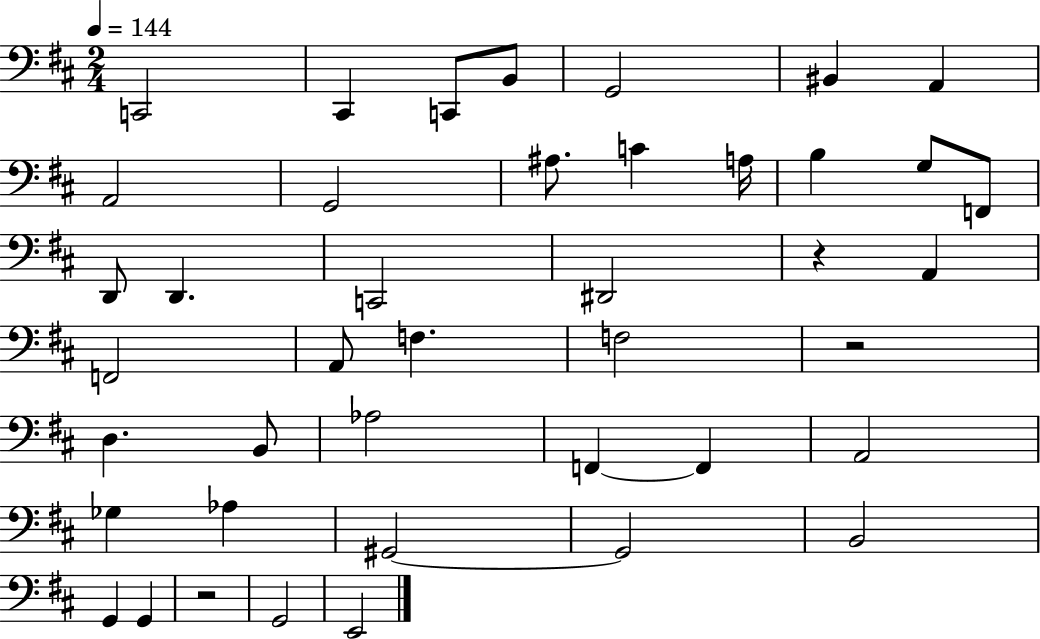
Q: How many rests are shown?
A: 3